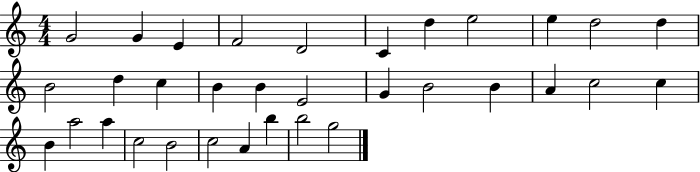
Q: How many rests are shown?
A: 0